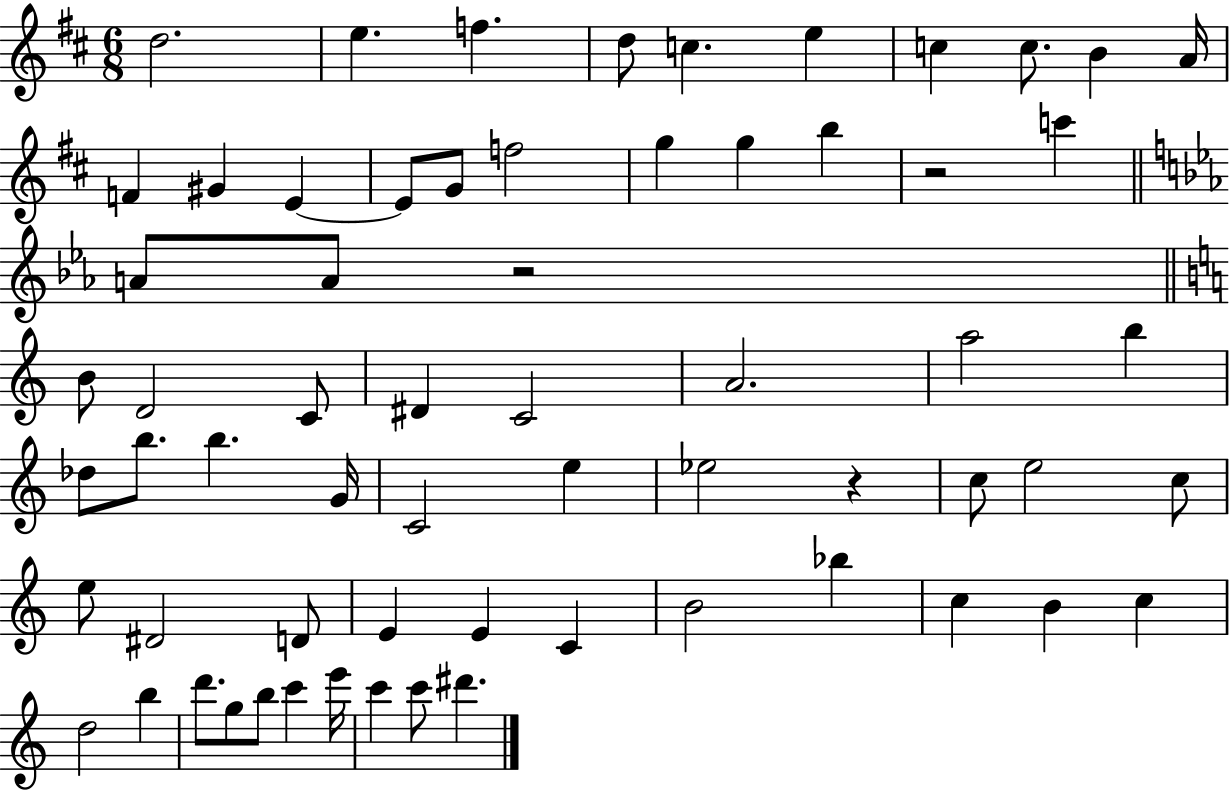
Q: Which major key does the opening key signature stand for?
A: D major